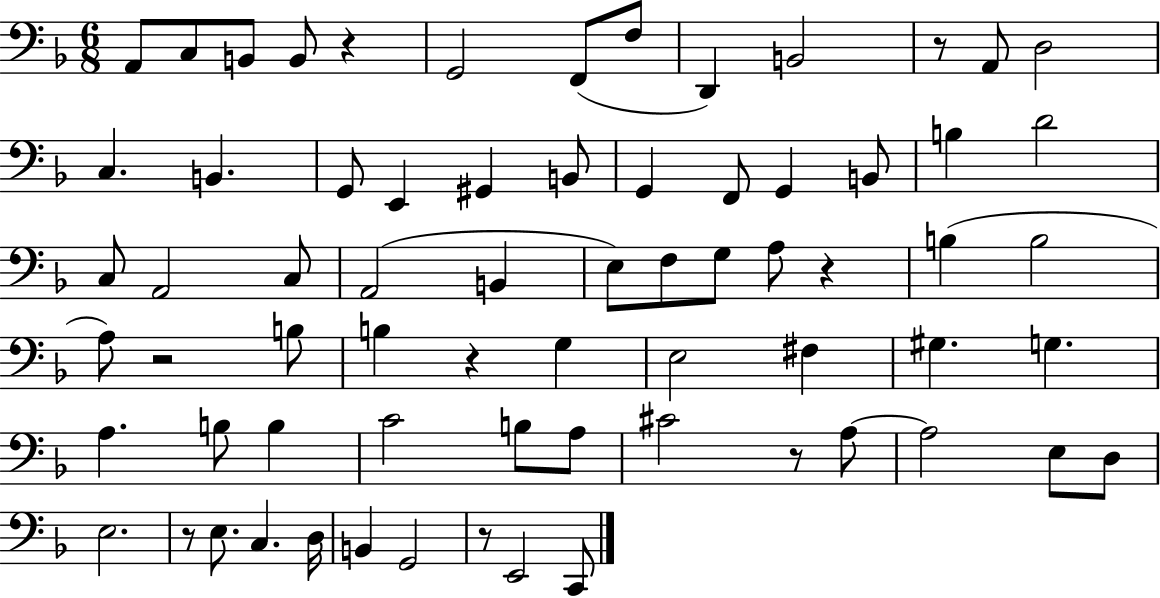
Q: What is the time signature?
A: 6/8